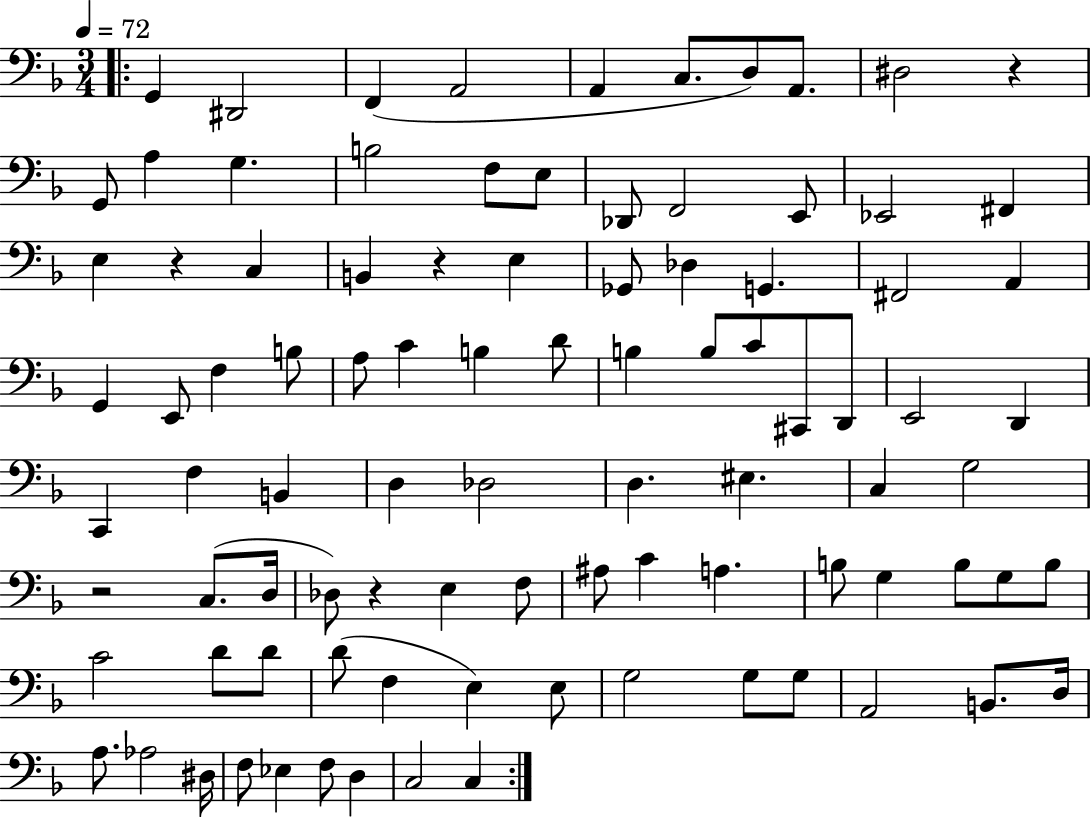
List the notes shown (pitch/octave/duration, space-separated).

G2/q D#2/h F2/q A2/h A2/q C3/e. D3/e A2/e. D#3/h R/q G2/e A3/q G3/q. B3/h F3/e E3/e Db2/e F2/h E2/e Eb2/h F#2/q E3/q R/q C3/q B2/q R/q E3/q Gb2/e Db3/q G2/q. F#2/h A2/q G2/q E2/e F3/q B3/e A3/e C4/q B3/q D4/e B3/q B3/e C4/e C#2/e D2/e E2/h D2/q C2/q F3/q B2/q D3/q Db3/h D3/q. E#3/q. C3/q G3/h R/h C3/e. D3/s Db3/e R/q E3/q F3/e A#3/e C4/q A3/q. B3/e G3/q B3/e G3/e B3/e C4/h D4/e D4/e D4/e F3/q E3/q E3/e G3/h G3/e G3/e A2/h B2/e. D3/s A3/e. Ab3/h D#3/s F3/e Eb3/q F3/e D3/q C3/h C3/q